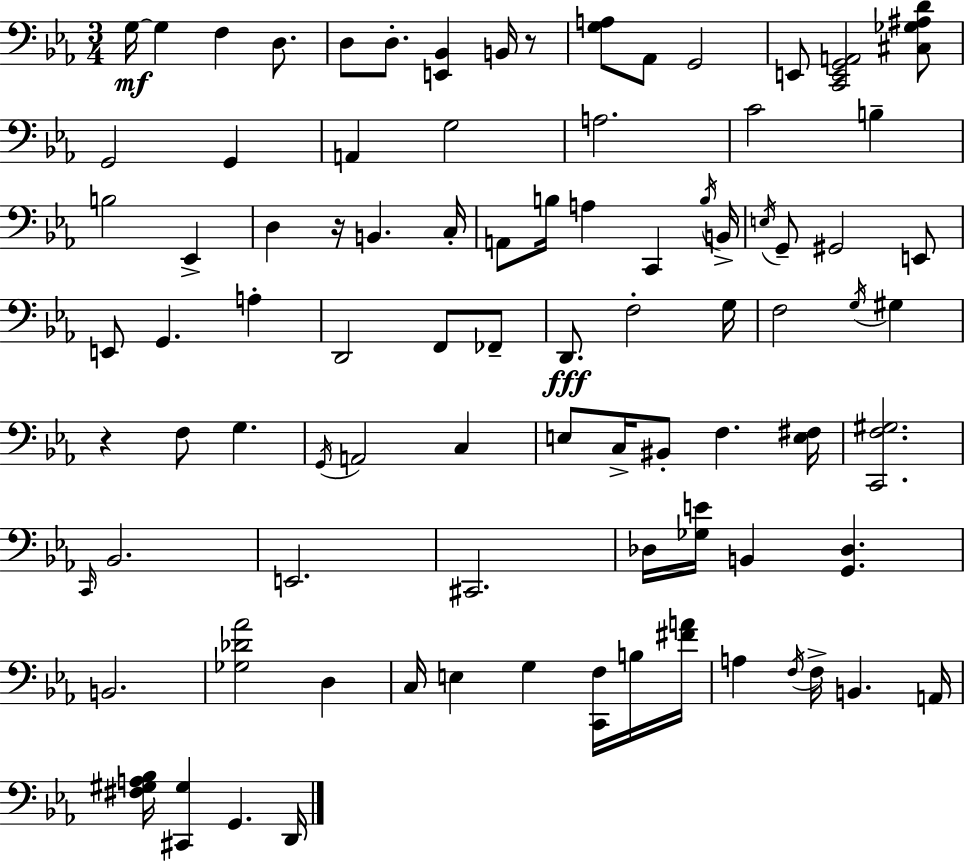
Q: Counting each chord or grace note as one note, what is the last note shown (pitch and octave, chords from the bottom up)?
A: D2